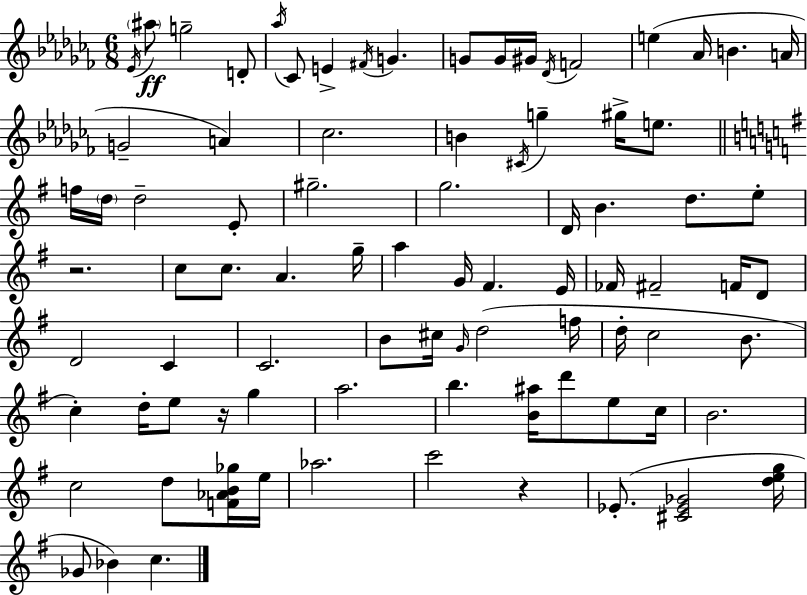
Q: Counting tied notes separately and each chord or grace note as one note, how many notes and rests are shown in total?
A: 85